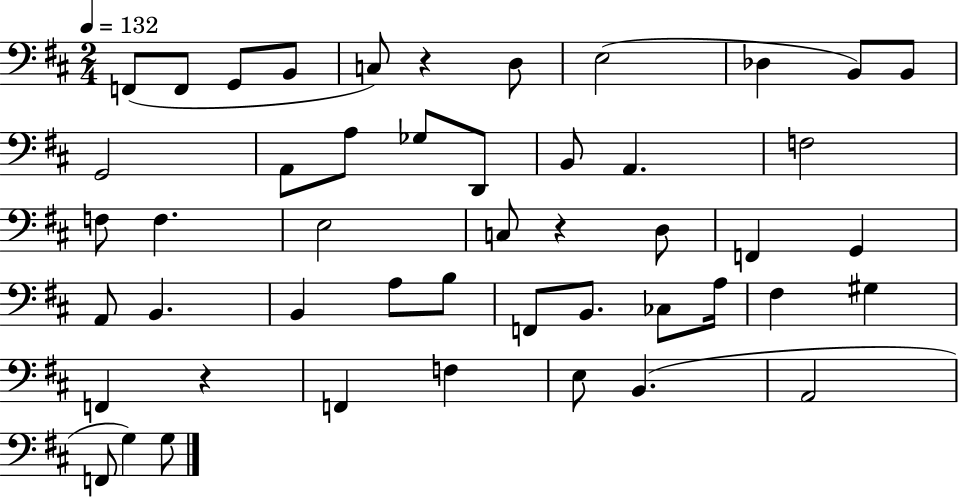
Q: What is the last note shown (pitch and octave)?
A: G3